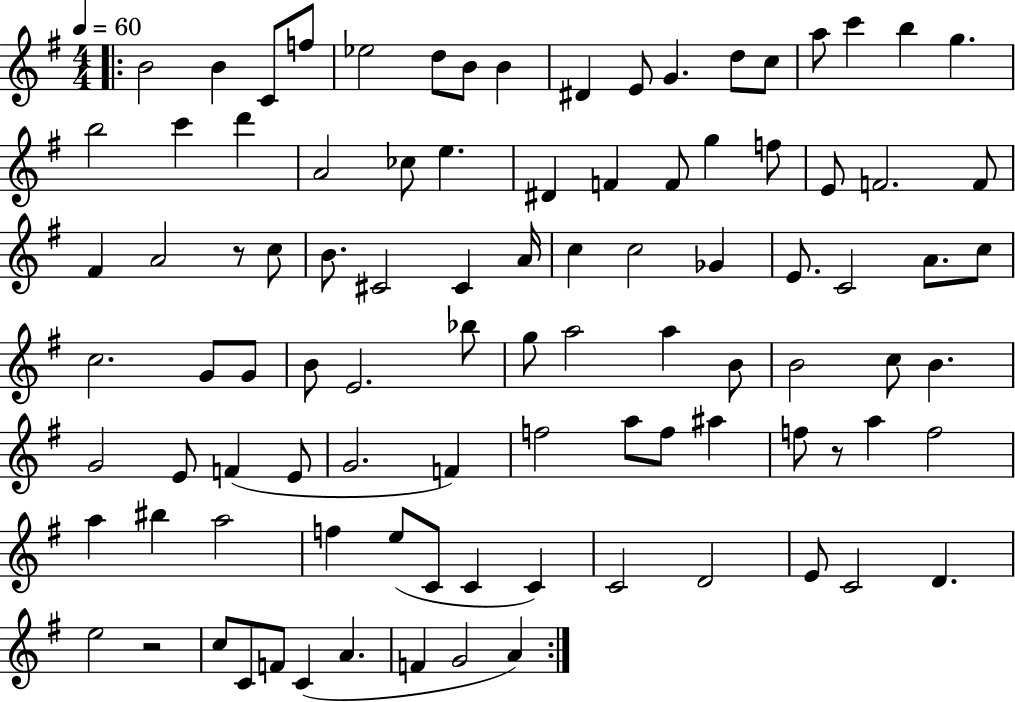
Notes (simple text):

B4/h B4/q C4/e F5/e Eb5/h D5/e B4/e B4/q D#4/q E4/e G4/q. D5/e C5/e A5/e C6/q B5/q G5/q. B5/h C6/q D6/q A4/h Cb5/e E5/q. D#4/q F4/q F4/e G5/q F5/e E4/e F4/h. F4/e F#4/q A4/h R/e C5/e B4/e. C#4/h C#4/q A4/s C5/q C5/h Gb4/q E4/e. C4/h A4/e. C5/e C5/h. G4/e G4/e B4/e E4/h. Bb5/e G5/e A5/h A5/q B4/e B4/h C5/e B4/q. G4/h E4/e F4/q E4/e G4/h. F4/q F5/h A5/e F5/e A#5/q F5/e R/e A5/q F5/h A5/q B#5/q A5/h F5/q E5/e C4/e C4/q C4/q C4/h D4/h E4/e C4/h D4/q. E5/h R/h C5/e C4/e F4/e C4/q A4/q. F4/q G4/h A4/q